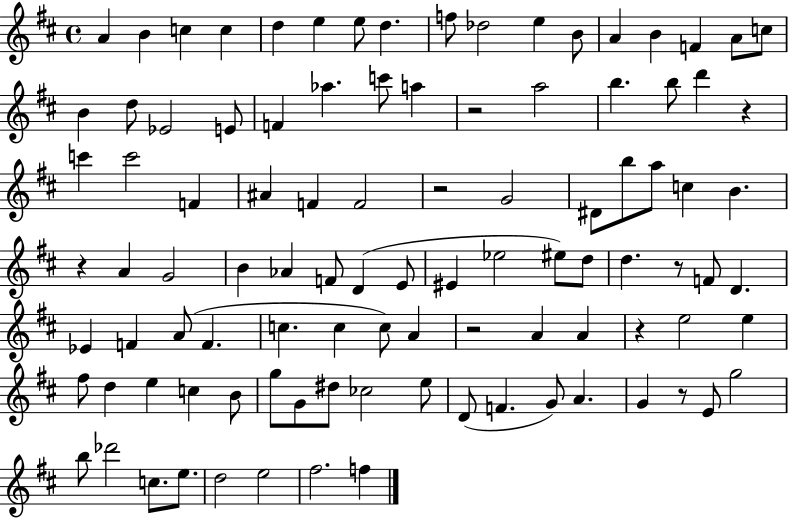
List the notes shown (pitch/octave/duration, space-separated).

A4/q B4/q C5/q C5/q D5/q E5/q E5/e D5/q. F5/e Db5/h E5/q B4/e A4/q B4/q F4/q A4/e C5/e B4/q D5/e Eb4/h E4/e F4/q Ab5/q. C6/e A5/q R/h A5/h B5/q. B5/e D6/q R/q C6/q C6/h F4/q A#4/q F4/q F4/h R/h G4/h D#4/e B5/e A5/e C5/q B4/q. R/q A4/q G4/h B4/q Ab4/q F4/e D4/q E4/e E#4/q Eb5/h E#5/e D5/e D5/q. R/e F4/e D4/q. Eb4/q F4/q A4/e F4/q. C5/q. C5/q C5/e A4/q R/h A4/q A4/q R/q E5/h E5/q F#5/e D5/q E5/q C5/q B4/e G5/e G4/e D#5/e Cb5/h E5/e D4/e F4/q. G4/e A4/q. G4/q R/e E4/e G5/h B5/e Db6/h C5/e. E5/e. D5/h E5/h F#5/h. F5/q